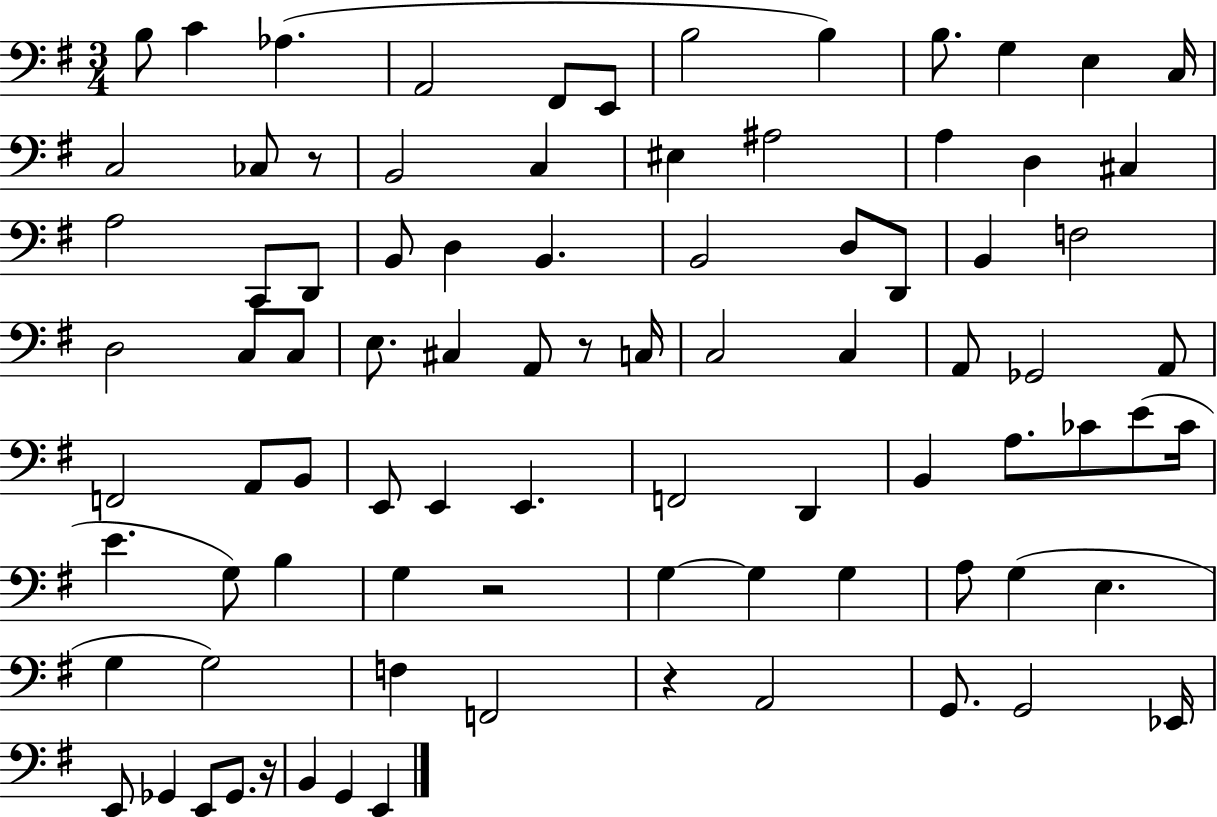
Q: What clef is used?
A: bass